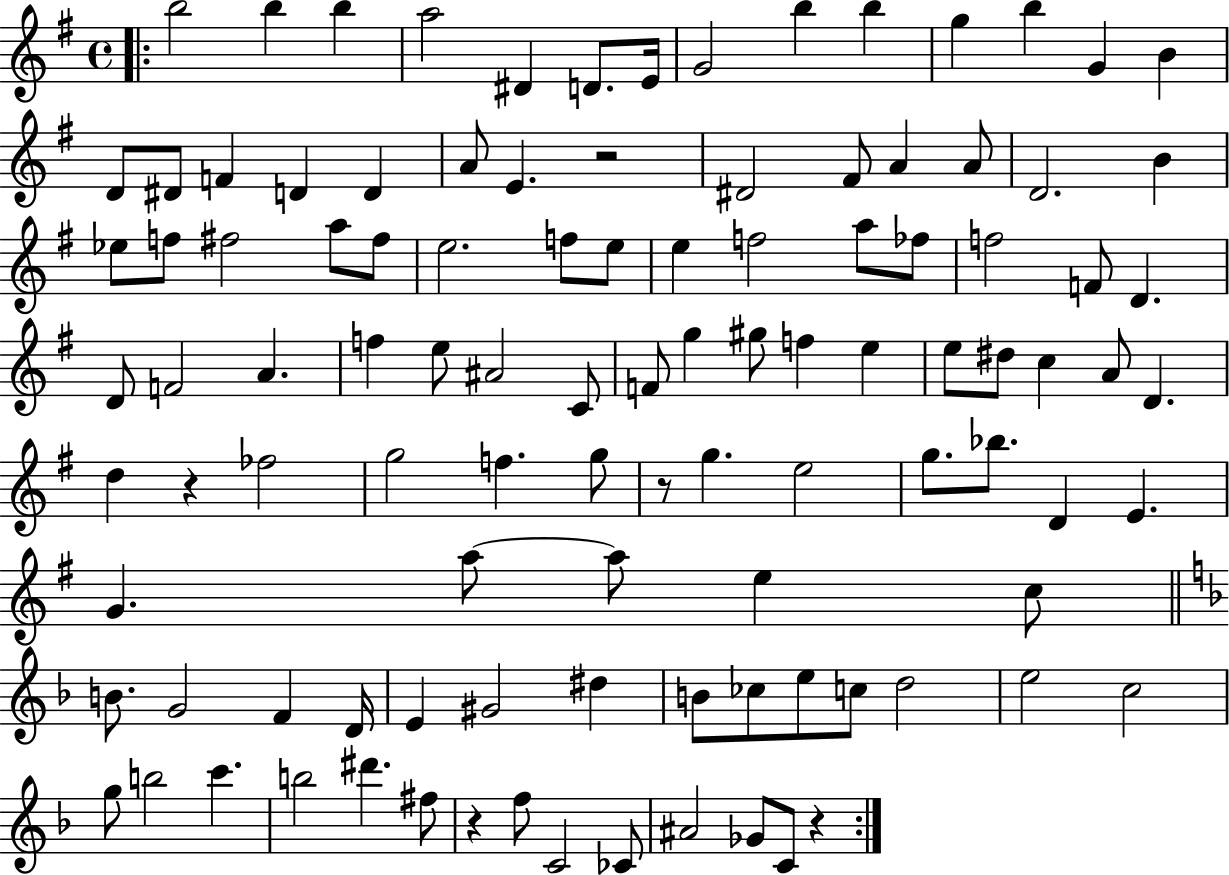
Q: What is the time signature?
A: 4/4